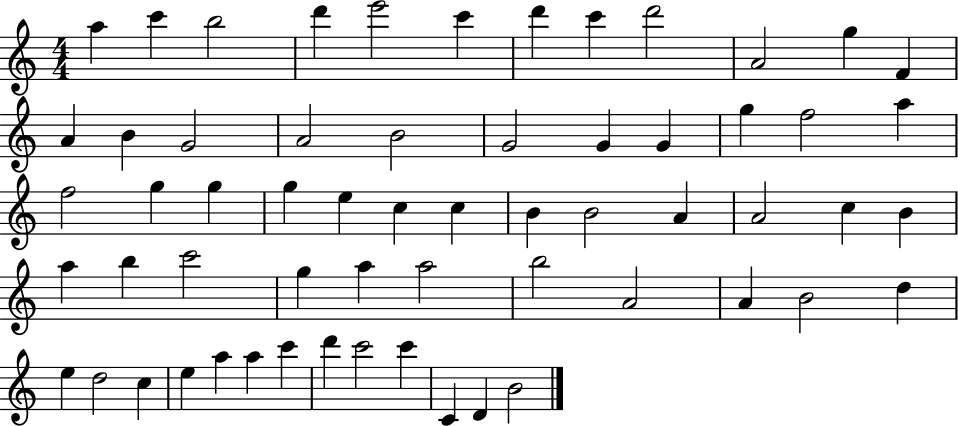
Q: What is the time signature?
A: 4/4